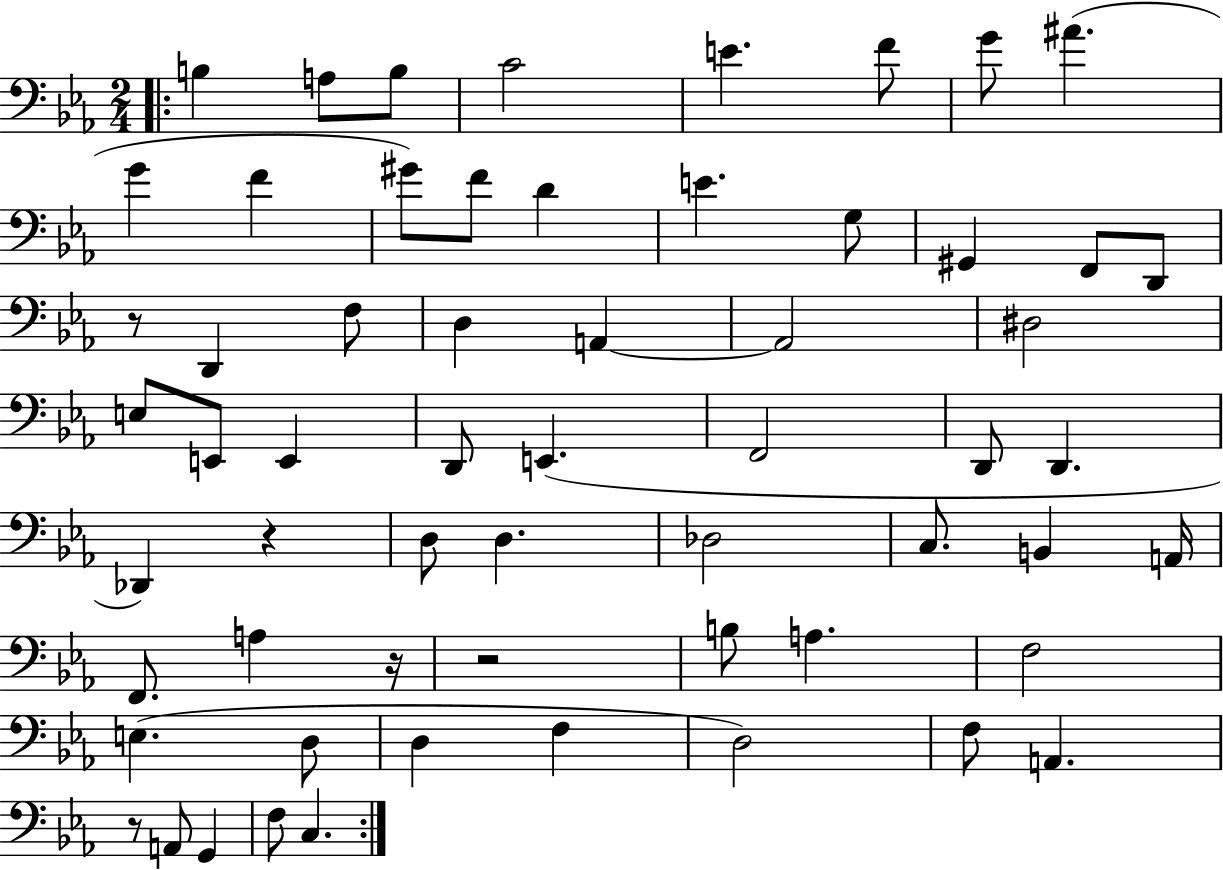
B3/q A3/e B3/e C4/h E4/q. F4/e G4/e A#4/q. G4/q F4/q G#4/e F4/e D4/q E4/q. G3/e G#2/q F2/e D2/e R/e D2/q F3/e D3/q A2/q A2/h D#3/h E3/e E2/e E2/q D2/e E2/q. F2/h D2/e D2/q. Db2/q R/q D3/e D3/q. Db3/h C3/e. B2/q A2/s F2/e. A3/q R/s R/h B3/e A3/q. F3/h E3/q. D3/e D3/q F3/q D3/h F3/e A2/q. R/e A2/e G2/q F3/e C3/q.